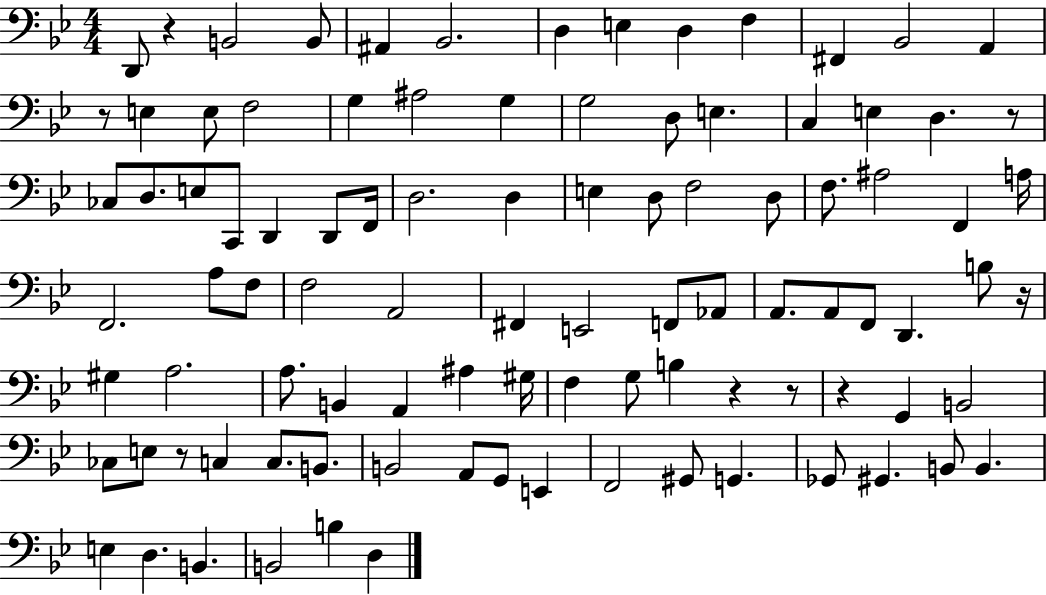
{
  \clef bass
  \numericTimeSignature
  \time 4/4
  \key bes \major
  d,8 r4 b,2 b,8 | ais,4 bes,2. | d4 e4 d4 f4 | fis,4 bes,2 a,4 | \break r8 e4 e8 f2 | g4 ais2 g4 | g2 d8 e4. | c4 e4 d4. r8 | \break ces8 d8. e8 c,8 d,4 d,8 f,16 | d2. d4 | e4 d8 f2 d8 | f8. ais2 f,4 a16 | \break f,2. a8 f8 | f2 a,2 | fis,4 e,2 f,8 aes,8 | a,8. a,8 f,8 d,4. b8 r16 | \break gis4 a2. | a8. b,4 a,4 ais4 gis16 | f4 g8 b4 r4 r8 | r4 g,4 b,2 | \break ces8 e8 r8 c4 c8. b,8. | b,2 a,8 g,8 e,4 | f,2 gis,8 g,4. | ges,8 gis,4. b,8 b,4. | \break e4 d4. b,4. | b,2 b4 d4 | \bar "|."
}